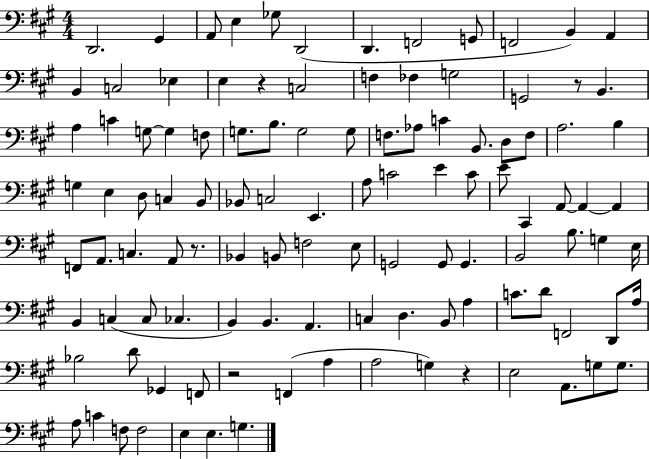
D2/h. G#2/q A2/e E3/q Gb3/e D2/h D2/q. F2/h G2/e F2/h B2/q A2/q B2/q C3/h Eb3/q E3/q R/q C3/h F3/q Fb3/q G3/h G2/h R/e B2/q. A3/q C4/q G3/e G3/q F3/e G3/e. B3/e. G3/h G3/e F3/e. Ab3/e C4/q B2/e. D3/e F3/e A3/h. B3/q G3/q E3/q D3/e C3/q B2/e Bb2/e C3/h E2/q. A3/e C4/h E4/q C4/e E4/e C#2/q A2/e A2/q A2/q F2/e A2/e. C3/q. A2/e R/e. Bb2/q B2/e F3/h E3/e G2/h G2/e G2/q. B2/h B3/e. G3/q E3/s B2/q C3/q C3/e Cb3/q. B2/q B2/q. A2/q. C3/q D3/q. B2/e A3/q C4/e. D4/e F2/h D2/e A3/s Bb3/h D4/e Gb2/q F2/e R/h F2/q A3/q A3/h G3/q R/q E3/h A2/e. G3/e G3/e. A3/e C4/q F3/e F3/h E3/q E3/q. G3/q.